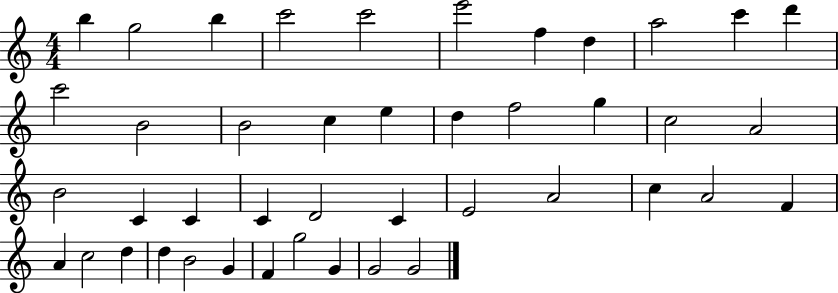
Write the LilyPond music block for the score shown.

{
  \clef treble
  \numericTimeSignature
  \time 4/4
  \key c \major
  b''4 g''2 b''4 | c'''2 c'''2 | e'''2 f''4 d''4 | a''2 c'''4 d'''4 | \break c'''2 b'2 | b'2 c''4 e''4 | d''4 f''2 g''4 | c''2 a'2 | \break b'2 c'4 c'4 | c'4 d'2 c'4 | e'2 a'2 | c''4 a'2 f'4 | \break a'4 c''2 d''4 | d''4 b'2 g'4 | f'4 g''2 g'4 | g'2 g'2 | \break \bar "|."
}